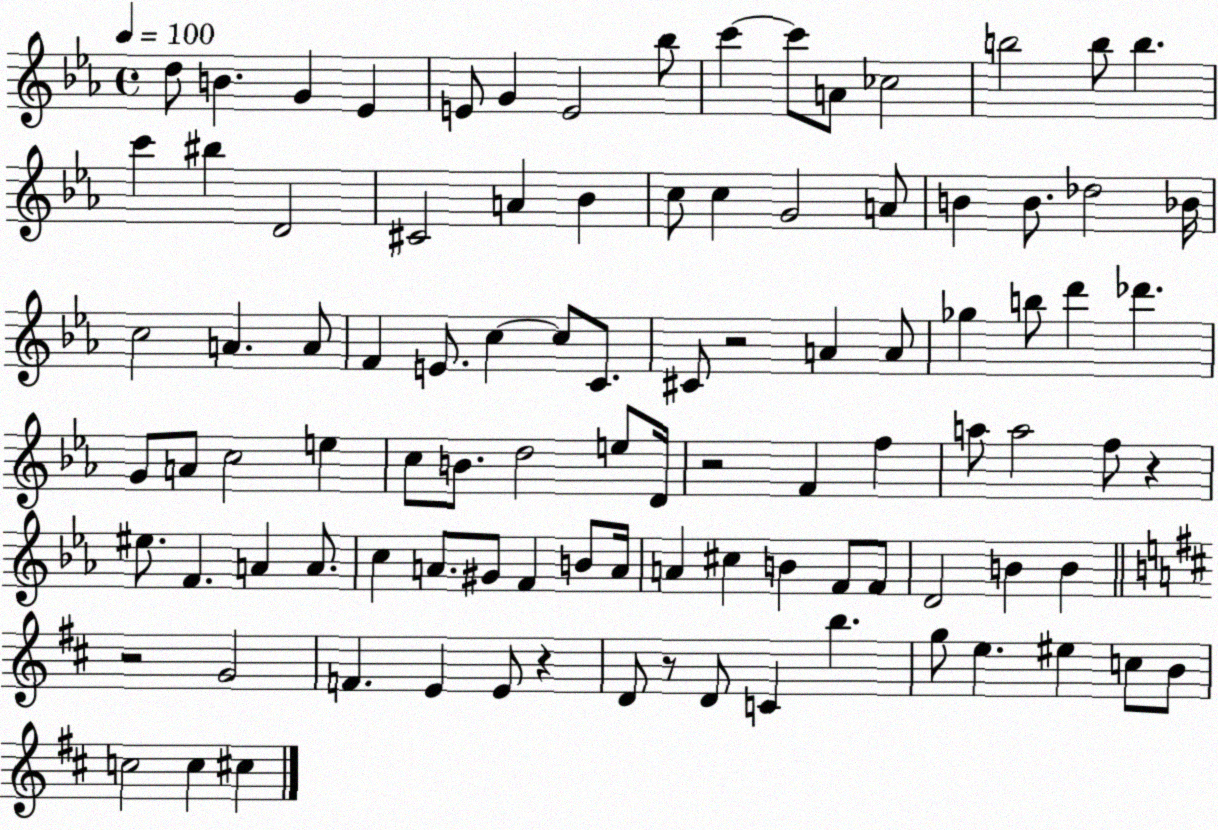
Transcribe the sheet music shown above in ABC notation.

X:1
T:
M:C
L:1/8
Q:1/4=100
K:Eb
d =B3 G2 E2 | =E G2 =E4 b | c'2- c' =A _c4 | =b4 =b =b3 |
c'2 ^b2 D4 | ^C4 =A2 B2 | c c2 G4 =A | =B2 =B3/2 _d4 _B/2 |
c4 =A3 =A | F2 =E3/2 c2- c C3/2 | ^C z4 =A2 =A | _g2 =b d'2 _d'3 |
G =A c4 =e2 | c =B3/2 d4 =e D/2 | z4 F2 f2 | =a =a4 f z2 |
^e3/2 F3 =A2 =A3/2 | c2 =A3/2 ^G F2 =B =A/2 | =A2 ^c2 =B2 F F | D4 =B2 =B2 ||
K:D
z4 G4 | =F3 E2 E z2 | D z D =C2 b3 | g e3 ^e2 =c B |
=c4 =c2 ^c2 |]